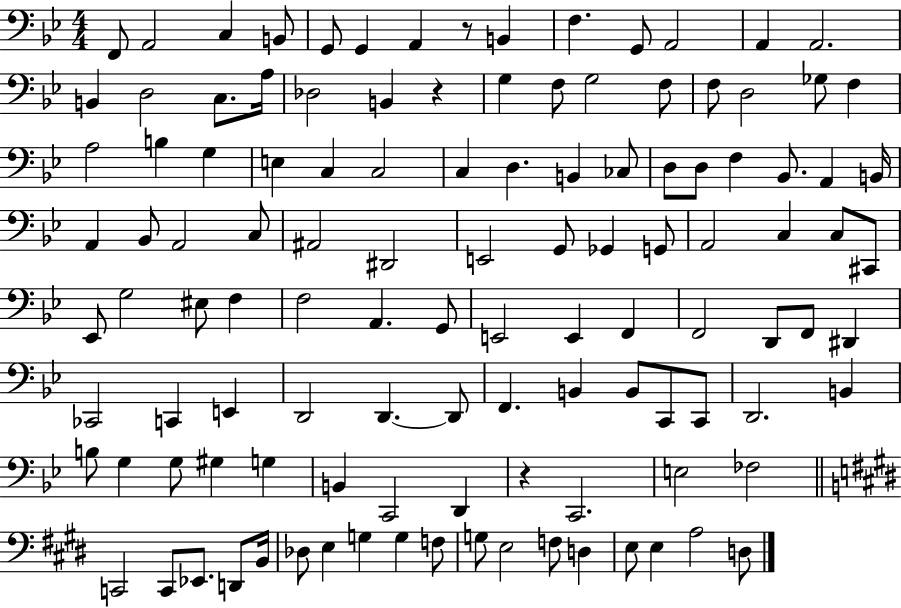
{
  \clef bass
  \numericTimeSignature
  \time 4/4
  \key bes \major
  f,8 a,2 c4 b,8 | g,8 g,4 a,4 r8 b,4 | f4. g,8 a,2 | a,4 a,2. | \break b,4 d2 c8. a16 | des2 b,4 r4 | g4 f8 g2 f8 | f8 d2 ges8 f4 | \break a2 b4 g4 | e4 c4 c2 | c4 d4. b,4 ces8 | d8 d8 f4 bes,8. a,4 b,16 | \break a,4 bes,8 a,2 c8 | ais,2 dis,2 | e,2 g,8 ges,4 g,8 | a,2 c4 c8 cis,8 | \break ees,8 g2 eis8 f4 | f2 a,4. g,8 | e,2 e,4 f,4 | f,2 d,8 f,8 dis,4 | \break ces,2 c,4 e,4 | d,2 d,4.~ d,8 | f,4. b,4 b,8 c,8 c,8 | d,2. b,4 | \break b8 g4 g8 gis4 g4 | b,4 c,2 d,4 | r4 c,2. | e2 fes2 | \break \bar "||" \break \key e \major c,2 c,8 ees,8. d,8 b,16 | des8 e4 g4 g4 f8 | g8 e2 f8 d4 | e8 e4 a2 d8 | \break \bar "|."
}